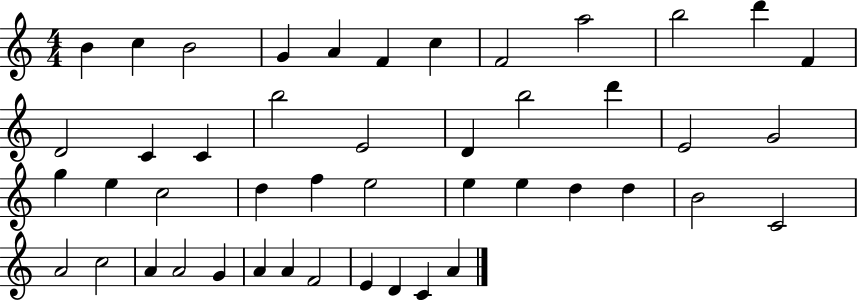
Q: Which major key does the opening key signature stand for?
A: C major